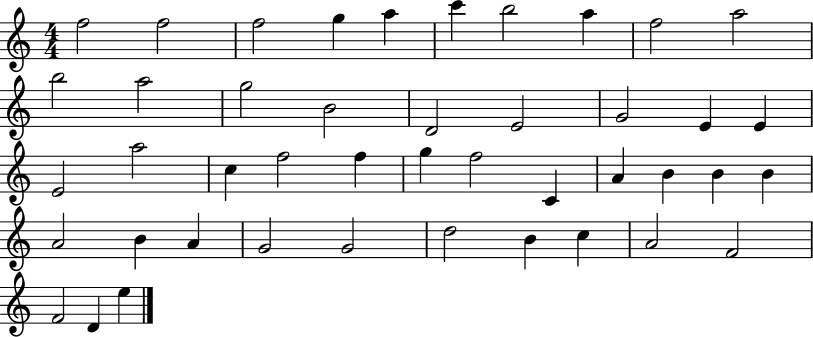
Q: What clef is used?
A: treble